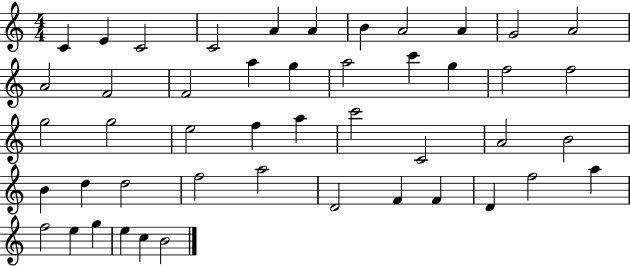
X:1
T:
M:4/4
L:1/8
K:C
C2 E2 C4 | C4 A2 A2 | B2 A4 A2 | G4 A4 |
A4 F4 | F4 a2 g2 | a4 c'2 g2 | f4 f4 |
g4 g4 | e4 f2 a2 | c'4 C4 | A4 B4 |
B2 d2 d4 | f4 a4 | D4 F2 F2 | D2 f4 a2 |
f4 e2 g2 | e2 c2 B4 |]